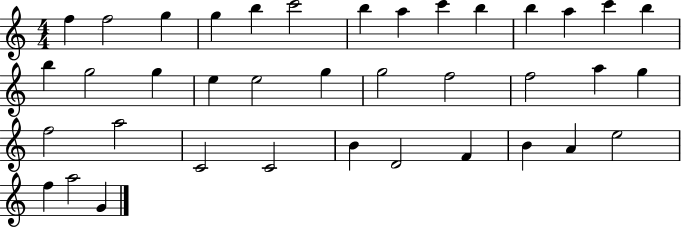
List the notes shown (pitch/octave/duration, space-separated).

F5/q F5/h G5/q G5/q B5/q C6/h B5/q A5/q C6/q B5/q B5/q A5/q C6/q B5/q B5/q G5/h G5/q E5/q E5/h G5/q G5/h F5/h F5/h A5/q G5/q F5/h A5/h C4/h C4/h B4/q D4/h F4/q B4/q A4/q E5/h F5/q A5/h G4/q